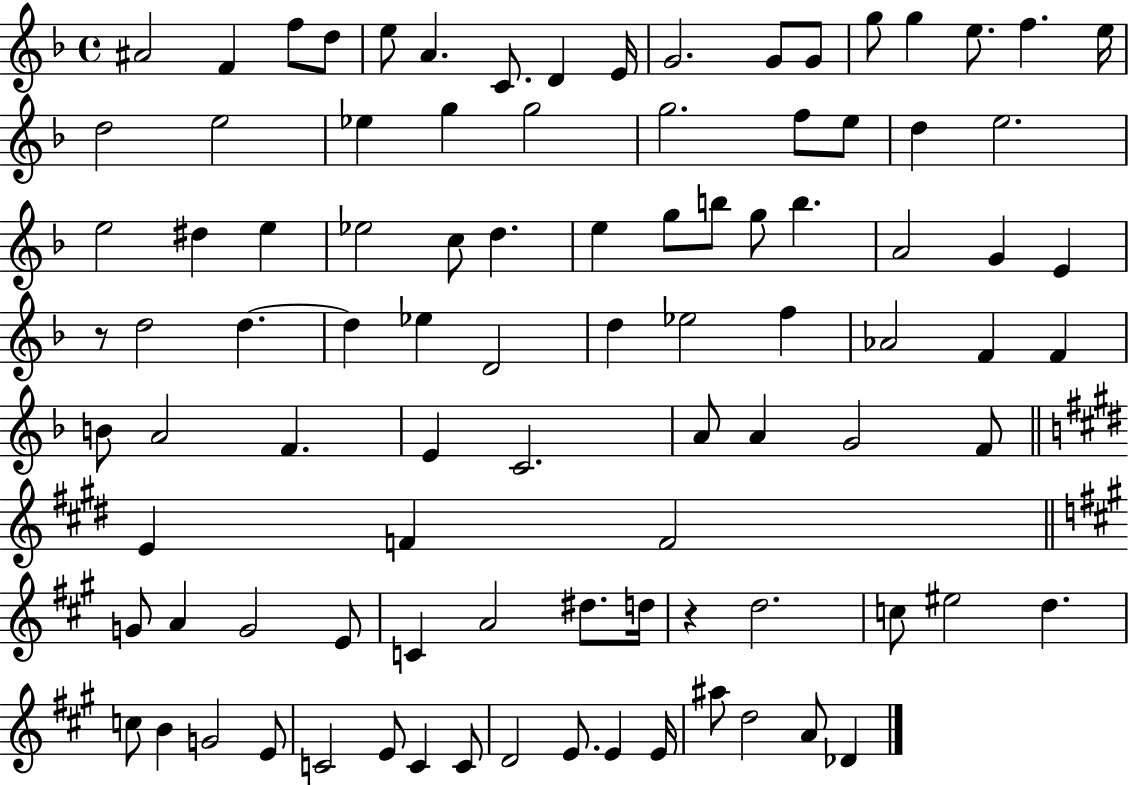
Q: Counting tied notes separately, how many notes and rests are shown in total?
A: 94